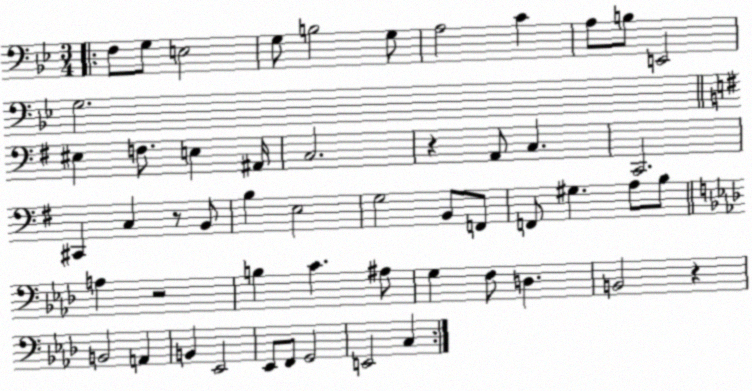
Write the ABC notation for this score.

X:1
T:
M:3/4
L:1/8
K:Bb clef=bass
|: F, G, =E,4 | G, =B,4 G, | A,4 C2 | A, =B, =E,,4 |
G,6 ||
K:Em clef=bass
^E,2 =F,3/2 =E,2 ^A,,/2 | C,6 | z2 A,, C,3 | C,,6 |
^C,,2 =C,2 z B,, | B,2 E,4 | G,4 B,, =F,, | =F,, ^G,3 A, B, ||
K:Fm clef=bass
=A,2 z4 | =B,2 C3 ^A, | G,2 F, =D,3 | =B,,4 z2 |
=B,,4 =A,,2 | =B,,2 E,,4 | E,, F,, G,,4 | =E,,4 C,2 :|